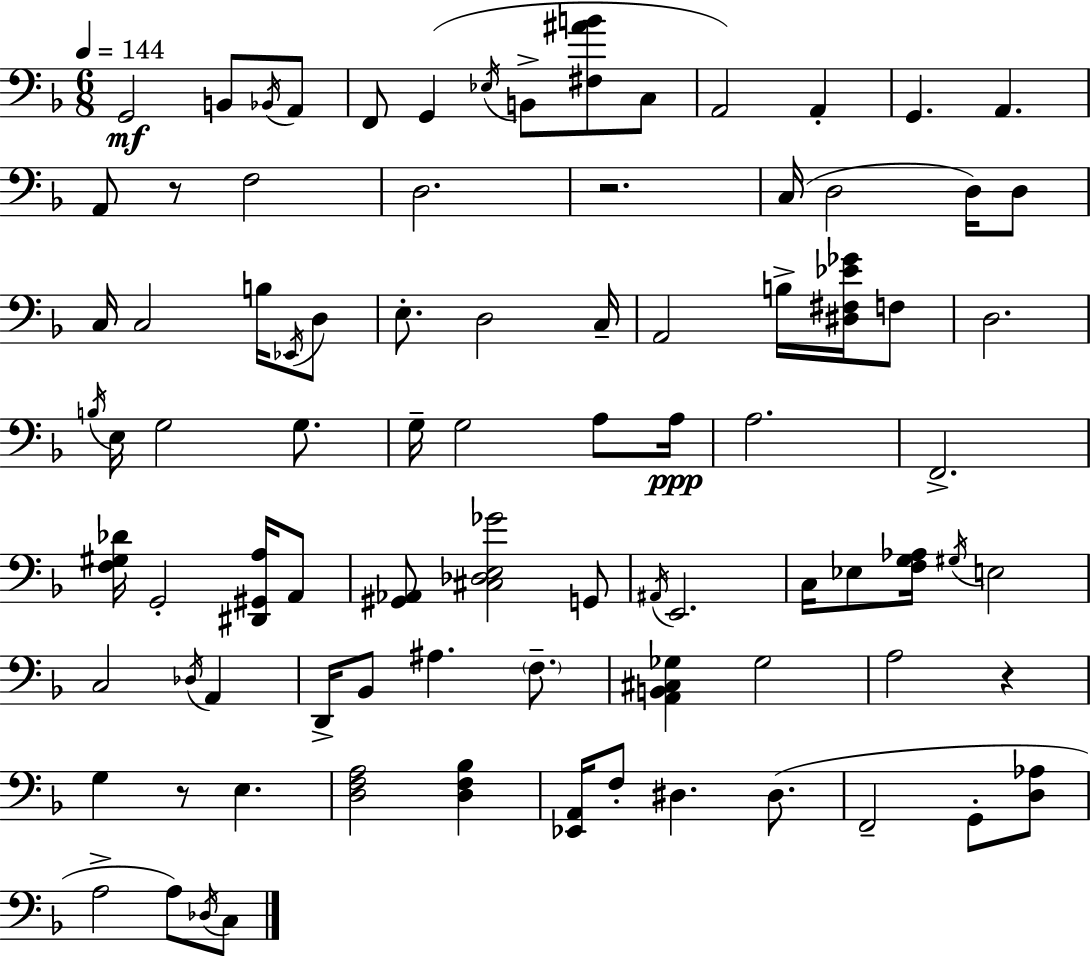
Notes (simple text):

G2/h B2/e {Bb2/s} A2/e F2/e G2/q {Eb3/s} B2/e [F#3,A#4,B4]/e C3/e A2/h A2/q G2/q. A2/q. A2/e R/e F3/h D3/h. R/h. C3/s D3/h D3/s D3/e C3/s C3/h B3/s {Eb2/s} D3/e E3/e. D3/h C3/s A2/h B3/s [D#3,F#3,Eb4,Gb4]/s F3/e D3/h. {B3/s} E3/s G3/h G3/e. G3/s G3/h A3/e A3/s A3/h. F2/h. [F3,G#3,Db4]/s G2/h [D#2,G#2,A3]/s A2/e [G#2,Ab2]/e [C#3,Db3,E3,Gb4]/h G2/e {A#2/s} E2/h. C3/s Eb3/e [F3,G3,Ab3]/s {G#3/s} E3/h C3/h {Db3/s} A2/q D2/s Bb2/e A#3/q. F3/e. [A2,B2,C#3,Gb3]/q Gb3/h A3/h R/q G3/q R/e E3/q. [D3,F3,A3]/h [D3,F3,Bb3]/q [Eb2,A2]/s F3/e D#3/q. D#3/e. F2/h G2/e [D3,Ab3]/e A3/h A3/e {Db3/s} C3/e